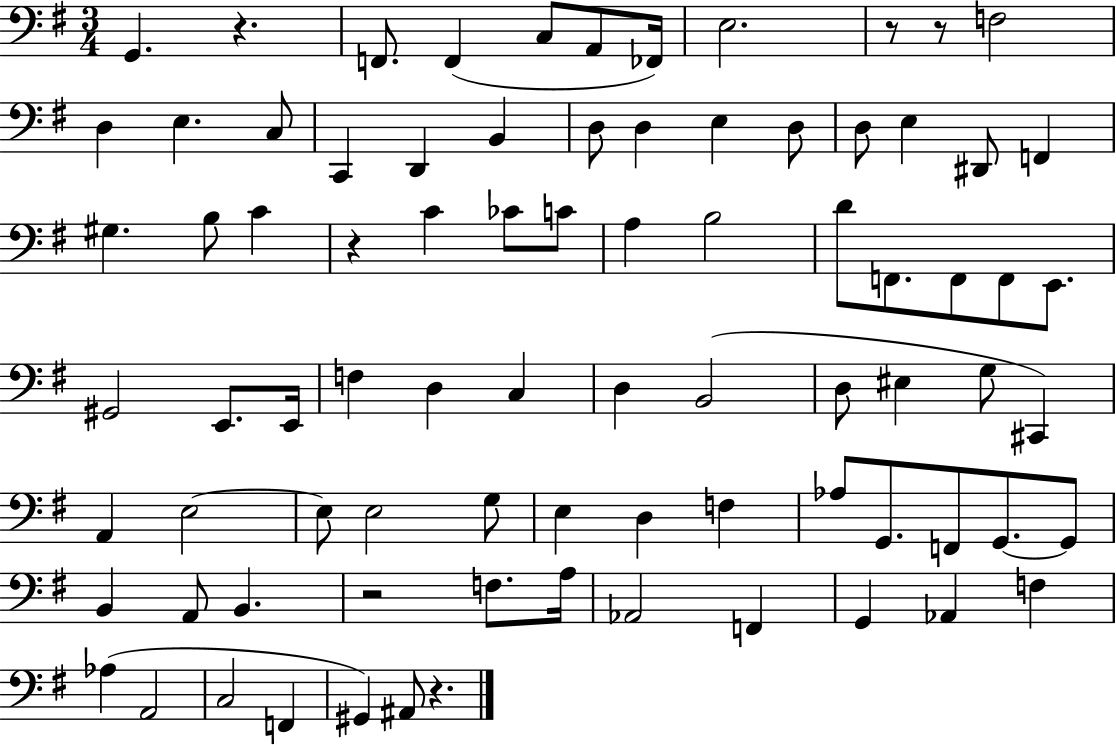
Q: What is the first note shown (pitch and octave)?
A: G2